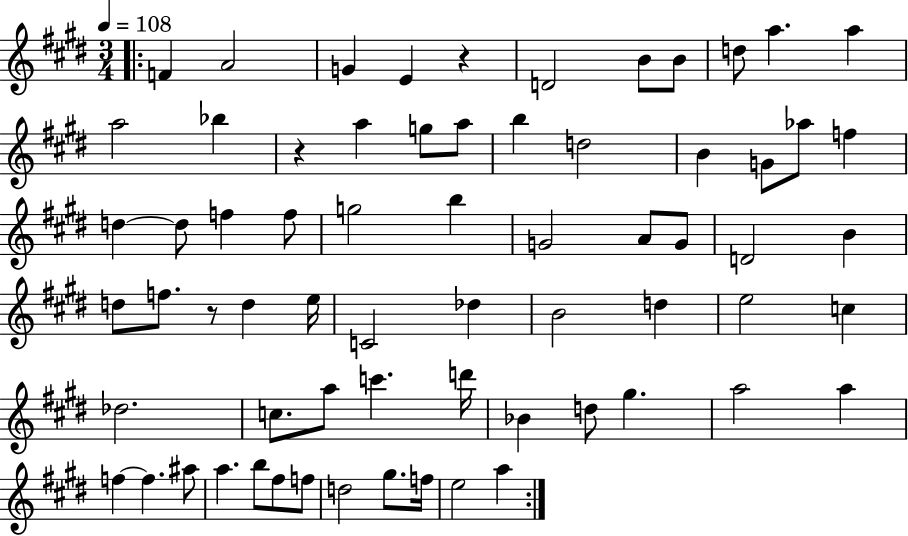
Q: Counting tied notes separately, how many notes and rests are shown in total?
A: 67